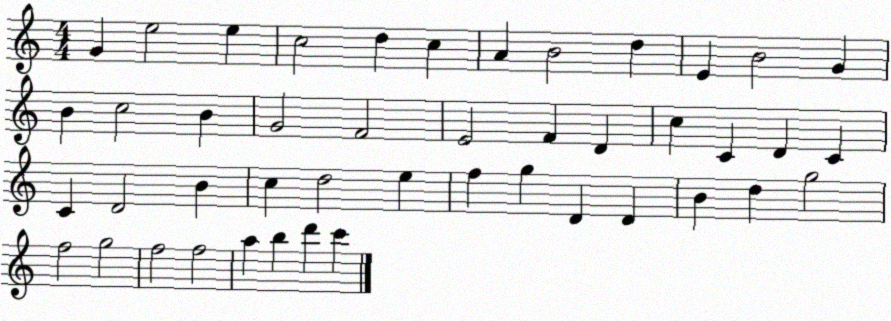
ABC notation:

X:1
T:
M:4/4
L:1/8
K:C
G2 e4 e2 | c4 d2 c2 | A2 B4 d2 | E2 B4 G2 |
B2 c4 B2 | G4 F4 | E4 F2 D2 | c2 C2 D2 C2 |
C2 D4 B2 | c2 d4 e2 | f2 g2 D2 D2 | B2 d2 g4 |
f4 g4 | f4 f4 | a2 b2 d'2 c'2 |]